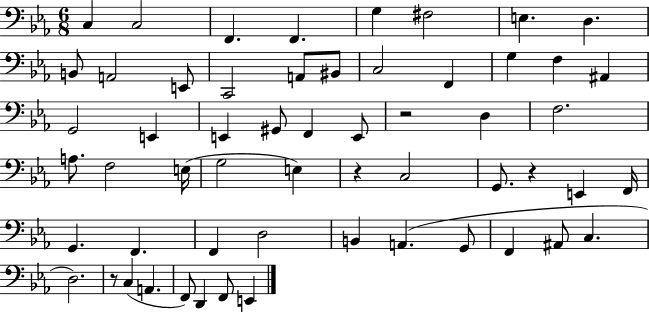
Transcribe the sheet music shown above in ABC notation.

X:1
T:
M:6/8
L:1/8
K:Eb clef=bass
C,2 C,4 | F,,3 F,,3 | G,2 ^F,4 | =E,3 D,3 |
=B,, =A,,4 =E,, | C,,4 =A,, ^B,, | C,4 F,,2 | G,2 F,2 ^A,,2 |
G,,4 =E,,2 | =E,,2 ^G,, F,,2 =E,, | z4 D,2 | F,6 |
=A,3/2 F,4 (=E,/2 | G,4 =E,2) | z2 C,4 | G,,3/2 z2 =E,,2 F,,/2 |
G,,3 F,,3 | F,,2 D,4 | =B,,2 (=A,,3 G,, | F,,2 ^A,, C,3 |
D,6) | z (C,2 =A,,3 | F,,) D,,2 F,, =E,,2 |]